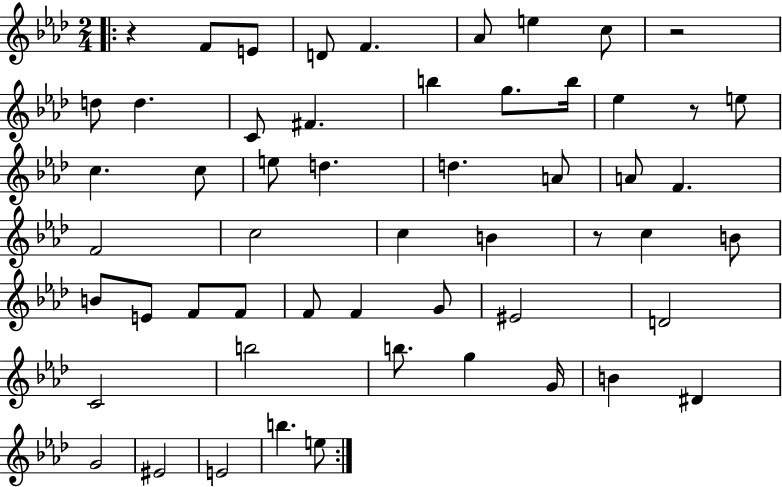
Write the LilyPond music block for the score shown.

{
  \clef treble
  \numericTimeSignature
  \time 2/4
  \key aes \major
  \repeat volta 2 { \bar ".|:" r4 f'8 e'8 | d'8 f'4. | aes'8 e''4 c''8 | r2 | \break d''8 d''4. | c'8 fis'4. | b''4 g''8. b''16 | ees''4 r8 e''8 | \break c''4. c''8 | e''8 d''4. | d''4. a'8 | a'8 f'4. | \break f'2 | c''2 | c''4 b'4 | r8 c''4 b'8 | \break b'8 e'8 f'8 f'8 | f'8 f'4 g'8 | eis'2 | d'2 | \break c'2 | b''2 | b''8. g''4 g'16 | b'4 dis'4 | \break g'2 | eis'2 | e'2 | b''4. e''8 | \break }
}